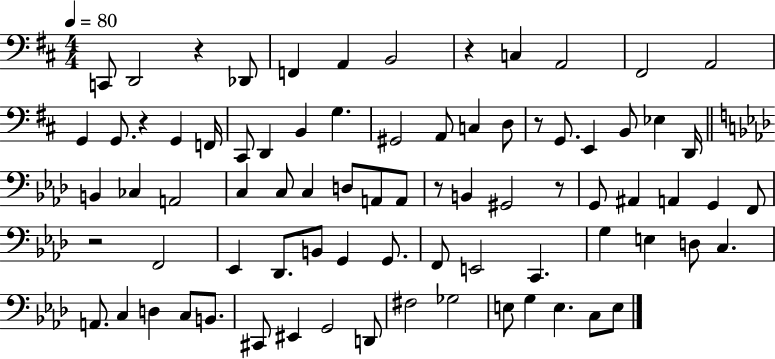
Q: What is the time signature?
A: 4/4